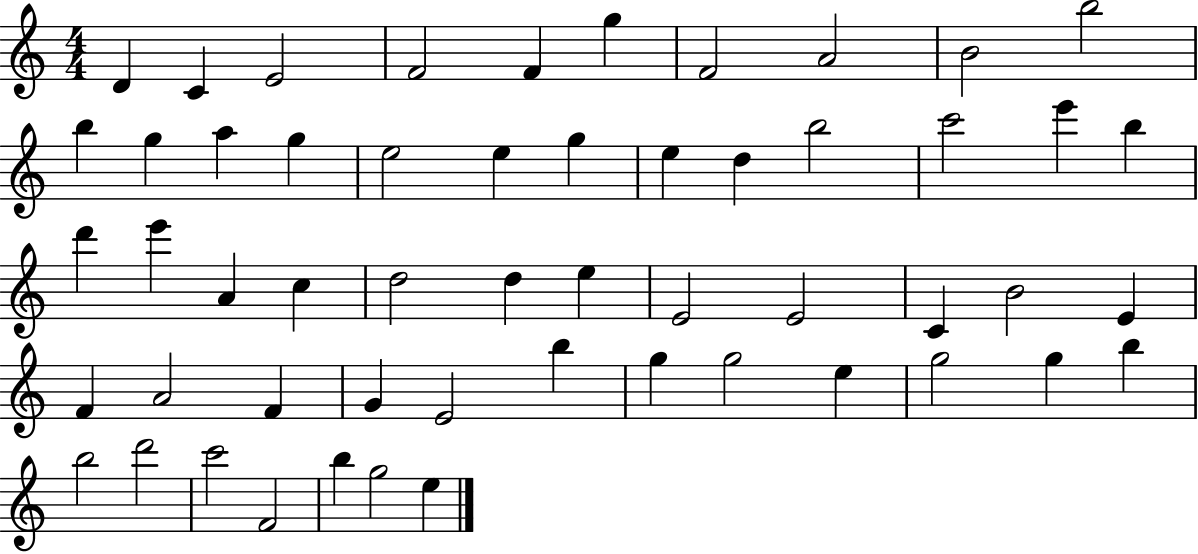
X:1
T:
M:4/4
L:1/8
K:C
D2 C2 E4 | F4 F2 g2 | F4 A4 | B4 b4 |
b2 g2 a2 g2 | e4 e2 g2 | e2 d2 b4 | c'4 e'2 b2 |
d'2 e'2 A2 c2 | d4 d2 e2 | E4 E4 | C2 B4 E2 |
F2 A4 F2 | G2 E4 b2 | g2 g4 e2 | g4 g2 b2 |
b4 d'4 | c'4 F4 | b2 g4 e2 |]